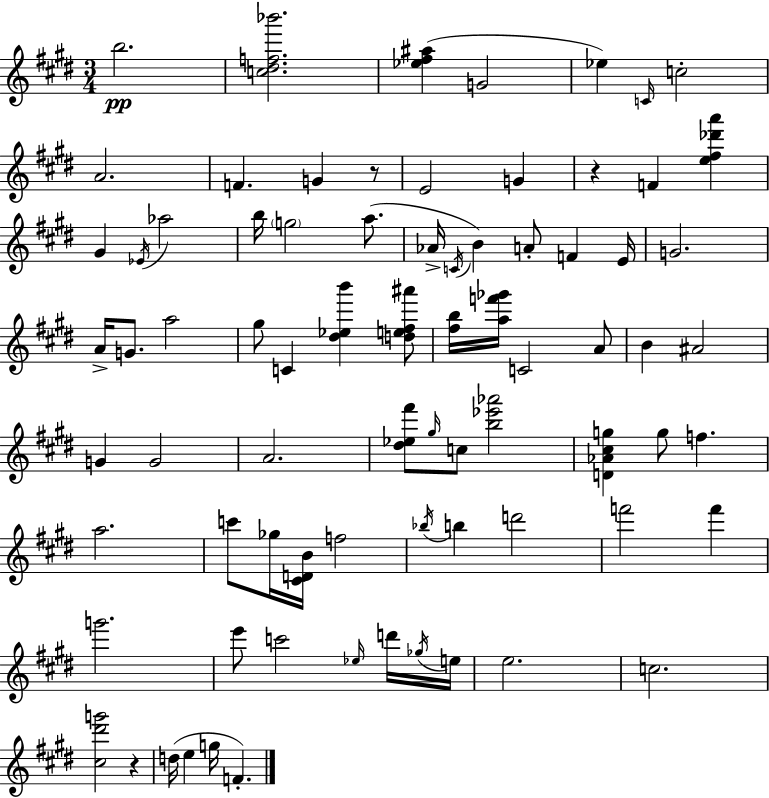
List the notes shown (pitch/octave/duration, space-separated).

B5/h. [C5,D#5,F5,Bb6]/h. [Eb5,F#5,A#5]/q G4/h Eb5/q {C4/s} C5/h A4/h. F4/q. G4/q R/e E4/h G4/q R/q F4/q [E5,F#5,Db6,A6]/q G#4/q {Eb4/s} Ab5/h B5/s G5/h A5/e. Ab4/s {C4/s} B4/q A4/e F4/q E4/s G4/h. A4/s G4/e. A5/h G#5/e C4/q [D#5,Eb5,B6]/q [D5,E5,F#5,A#6]/e [F#5,B5]/s [A5,F6,Gb6]/s C4/h A4/e B4/q A#4/h G4/q G4/h A4/h. [D#5,Eb5,F#6]/e {G#5/s} C5/e [B5,Eb6,Ab6]/h [D4,Ab4,C#5,G5]/q G5/e F5/q. A5/h. C6/e Gb5/s [C#4,D4,B4]/s F5/h {Bb5/s} B5/q D6/h F6/h F6/q G6/h. E6/e C6/h {Eb5/s} D6/s {Gb5/s} E5/s E5/h. C5/h. [C#5,D#6,G6]/h R/q D5/s E5/q G5/s F4/q.